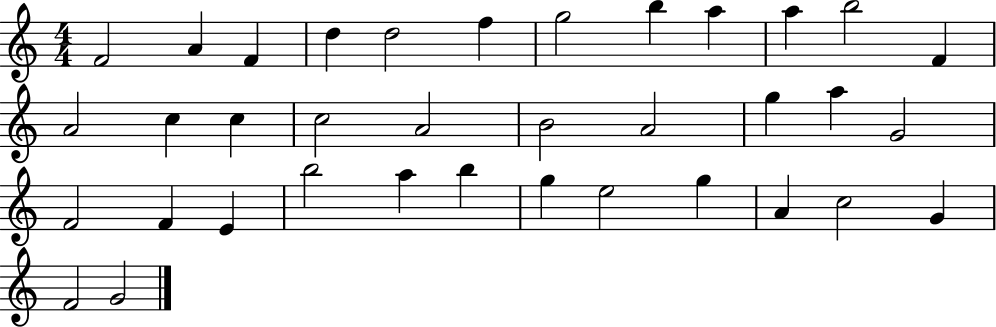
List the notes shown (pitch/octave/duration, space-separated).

F4/h A4/q F4/q D5/q D5/h F5/q G5/h B5/q A5/q A5/q B5/h F4/q A4/h C5/q C5/q C5/h A4/h B4/h A4/h G5/q A5/q G4/h F4/h F4/q E4/q B5/h A5/q B5/q G5/q E5/h G5/q A4/q C5/h G4/q F4/h G4/h